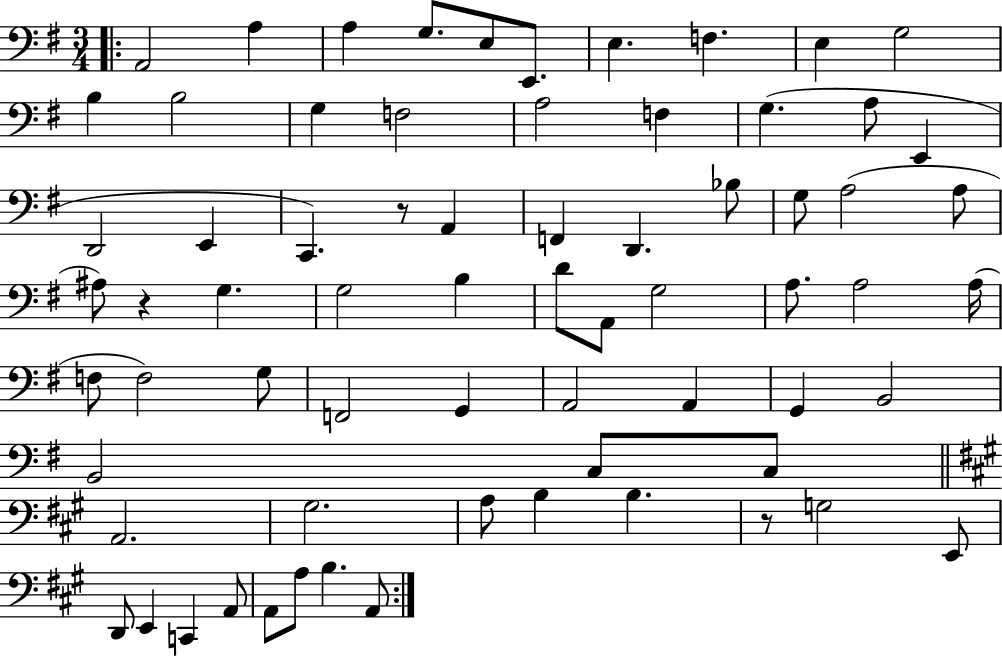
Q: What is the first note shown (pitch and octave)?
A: A2